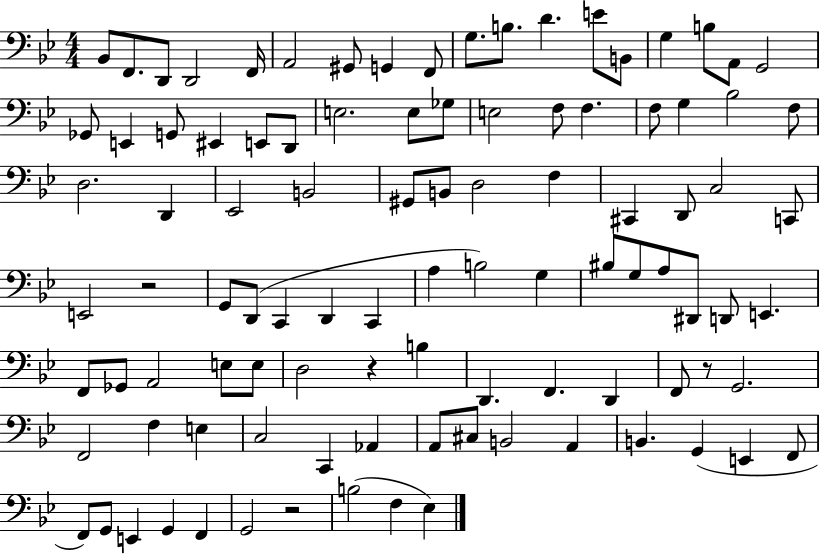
Bb2/e F2/e. D2/e D2/h F2/s A2/h G#2/e G2/q F2/e G3/e. B3/e. D4/q. E4/e B2/e G3/q B3/e A2/e G2/h Gb2/e E2/q G2/e E#2/q E2/e D2/e E3/h. E3/e Gb3/e E3/h F3/e F3/q. F3/e G3/q Bb3/h F3/e D3/h. D2/q Eb2/h B2/h G#2/e B2/e D3/h F3/q C#2/q D2/e C3/h C2/e E2/h R/h G2/e D2/e C2/q D2/q C2/q A3/q B3/h G3/q B#3/e G3/e A3/e D#2/e D2/e E2/q. F2/e Gb2/e A2/h E3/e E3/e D3/h R/q B3/q D2/q. F2/q. D2/q F2/e R/e G2/h. F2/h F3/q E3/q C3/h C2/q Ab2/q A2/e C#3/e B2/h A2/q B2/q. G2/q E2/q F2/e F2/e G2/e E2/q G2/q F2/q G2/h R/h B3/h F3/q Eb3/q